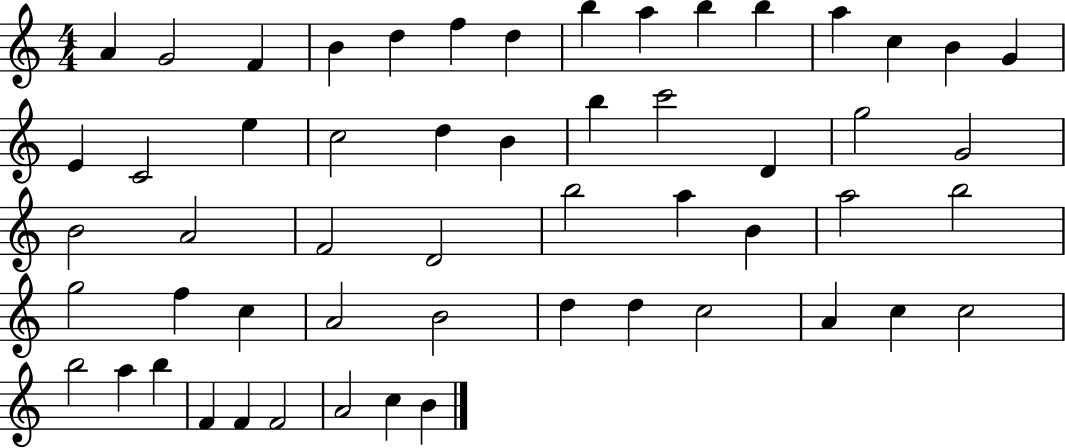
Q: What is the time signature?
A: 4/4